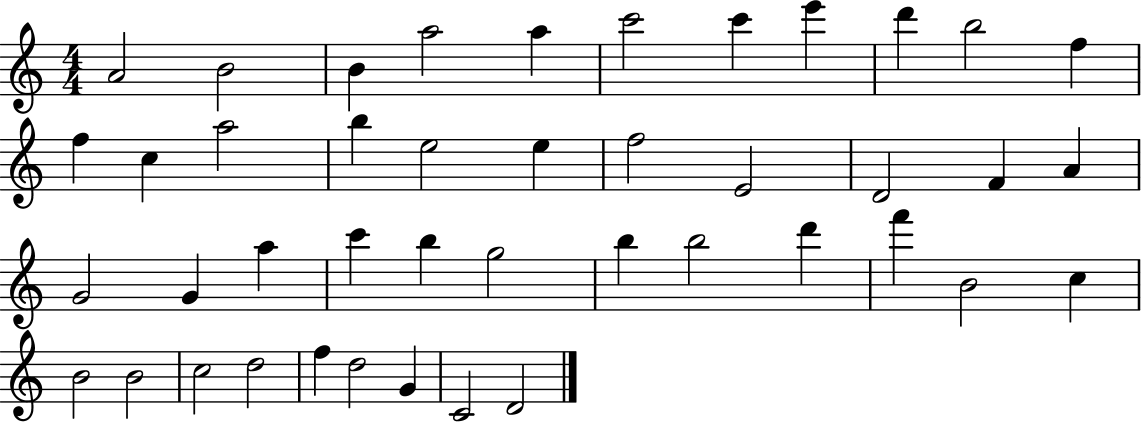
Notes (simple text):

A4/h B4/h B4/q A5/h A5/q C6/h C6/q E6/q D6/q B5/h F5/q F5/q C5/q A5/h B5/q E5/h E5/q F5/h E4/h D4/h F4/q A4/q G4/h G4/q A5/q C6/q B5/q G5/h B5/q B5/h D6/q F6/q B4/h C5/q B4/h B4/h C5/h D5/h F5/q D5/h G4/q C4/h D4/h